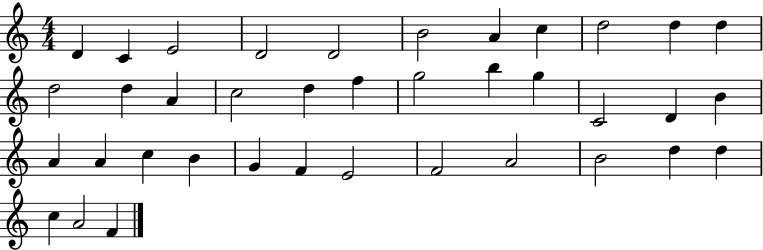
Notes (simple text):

D4/q C4/q E4/h D4/h D4/h B4/h A4/q C5/q D5/h D5/q D5/q D5/h D5/q A4/q C5/h D5/q F5/q G5/h B5/q G5/q C4/h D4/q B4/q A4/q A4/q C5/q B4/q G4/q F4/q E4/h F4/h A4/h B4/h D5/q D5/q C5/q A4/h F4/q